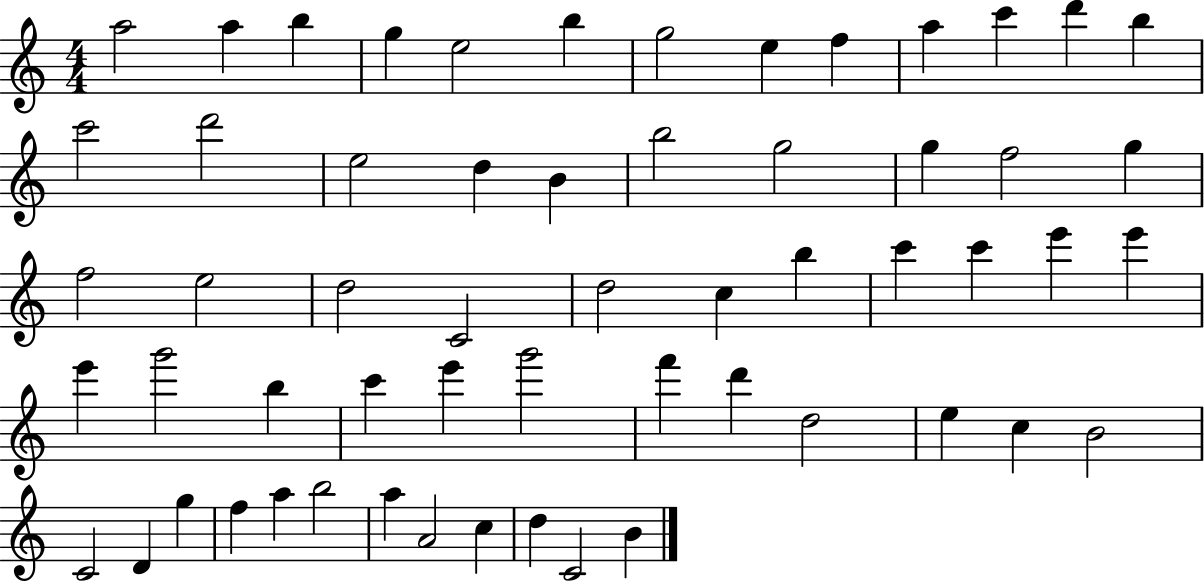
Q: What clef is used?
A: treble